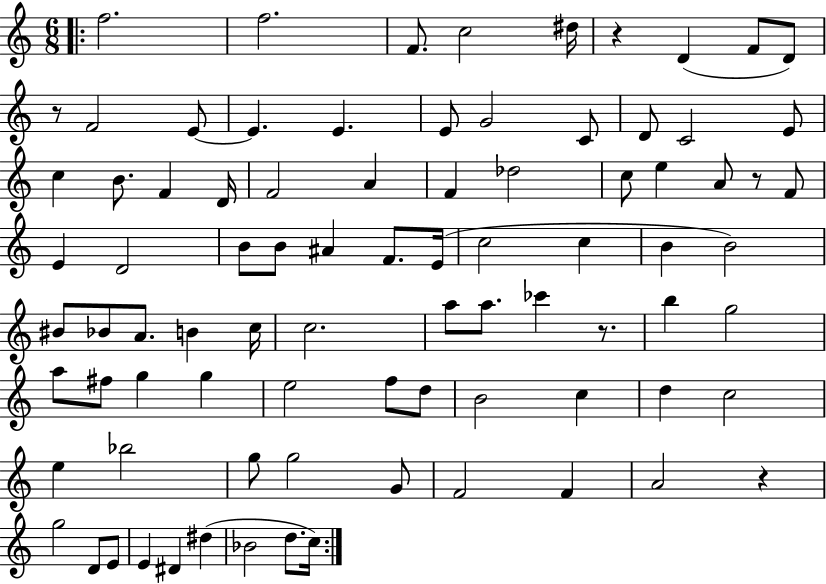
F5/h. F5/h. F4/e. C5/h D#5/s R/q D4/q F4/e D4/e R/e F4/h E4/e E4/q. E4/q. E4/e G4/h C4/e D4/e C4/h E4/e C5/q B4/e. F4/q D4/s F4/h A4/q F4/q Db5/h C5/e E5/q A4/e R/e F4/e E4/q D4/h B4/e B4/e A#4/q F4/e. E4/s C5/h C5/q B4/q B4/h B#4/e Bb4/e A4/e. B4/q C5/s C5/h. A5/e A5/e. Cb6/q R/e. B5/q G5/h A5/e F#5/e G5/q G5/q E5/h F5/e D5/e B4/h C5/q D5/q C5/h E5/q Bb5/h G5/e G5/h G4/e F4/h F4/q A4/h R/q G5/h D4/e E4/e E4/q D#4/q D#5/q Bb4/h D5/e. C5/s